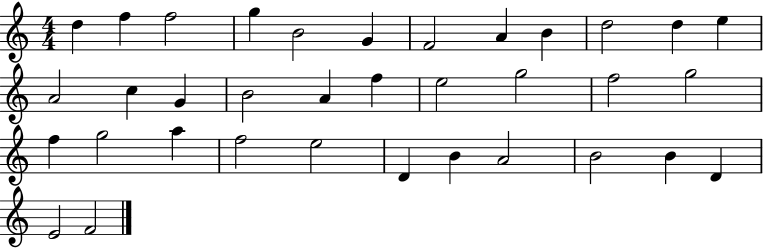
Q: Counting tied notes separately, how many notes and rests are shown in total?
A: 35